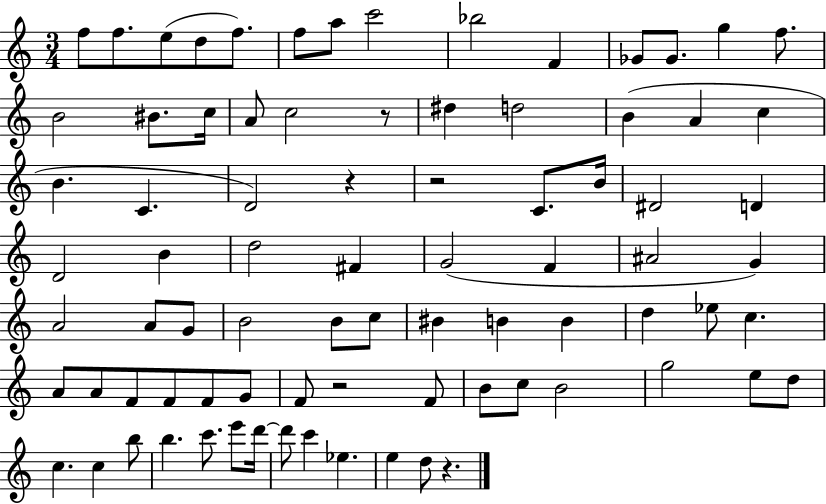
F5/e F5/e. E5/e D5/e F5/e. F5/e A5/e C6/h Bb5/h F4/q Gb4/e Gb4/e. G5/q F5/e. B4/h B#4/e. C5/s A4/e C5/h R/e D#5/q D5/h B4/q A4/q C5/q B4/q. C4/q. D4/h R/q R/h C4/e. B4/s D#4/h D4/q D4/h B4/q D5/h F#4/q G4/h F4/q A#4/h G4/q A4/h A4/e G4/e B4/h B4/e C5/e B#4/q B4/q B4/q D5/q Eb5/e C5/q. A4/e A4/e F4/e F4/e F4/e G4/e F4/e R/h F4/e B4/e C5/e B4/h G5/h E5/e D5/e C5/q. C5/q B5/e B5/q. C6/e. E6/e D6/s D6/e C6/q Eb5/q. E5/q D5/e R/q.